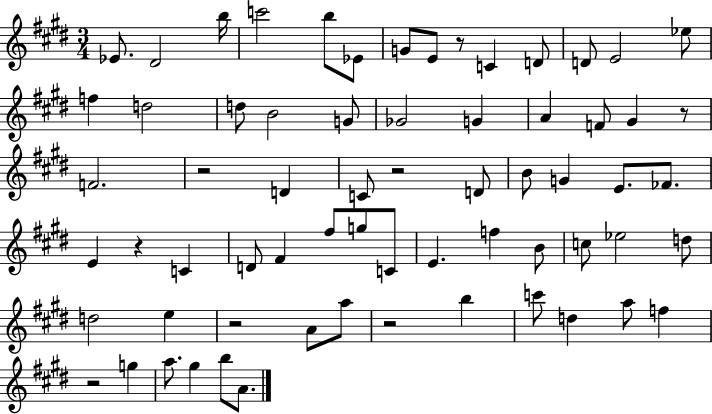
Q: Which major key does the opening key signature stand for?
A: E major